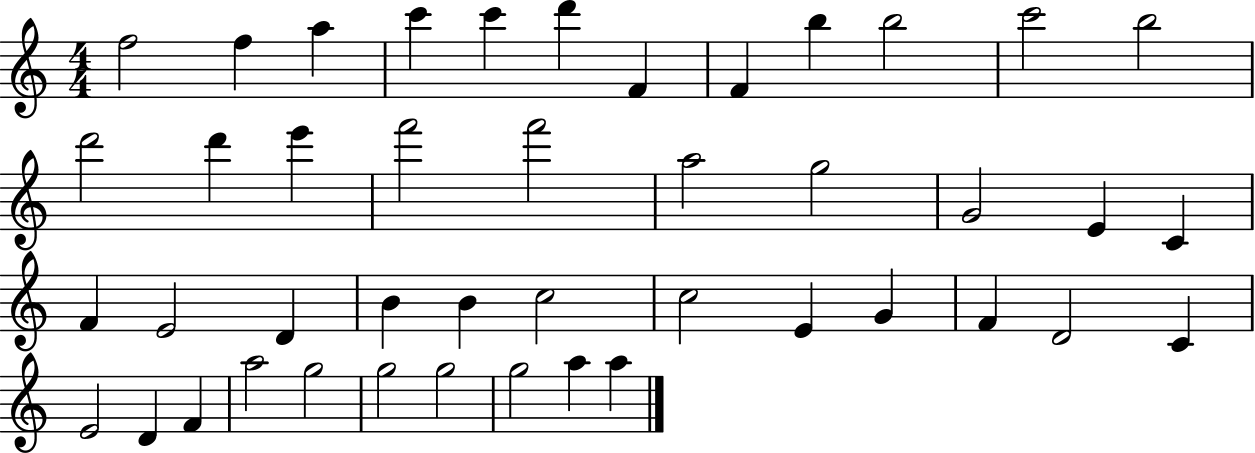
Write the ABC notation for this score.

X:1
T:
M:4/4
L:1/8
K:C
f4 f2 a2 | c'2 c'2 d'2 F2 | F2 b2 b4 | c'4 b4 |
d'4 d'2 e'2 | f'4 f'4 | a4 g4 | G4 E2 C2 |
F2 E4 D2 | B2 B2 c4 | c4 E2 G2 | F2 D4 C2 |
E4 D2 F2 | a4 g4 | g4 g4 | g4 a2 a2 |]